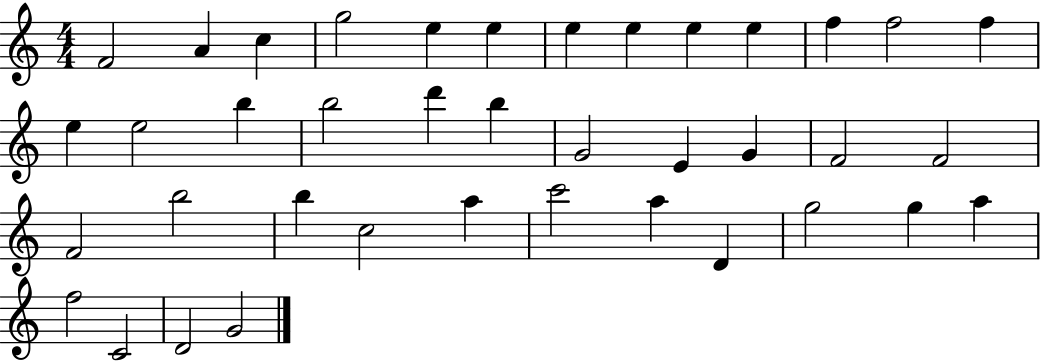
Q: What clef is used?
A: treble